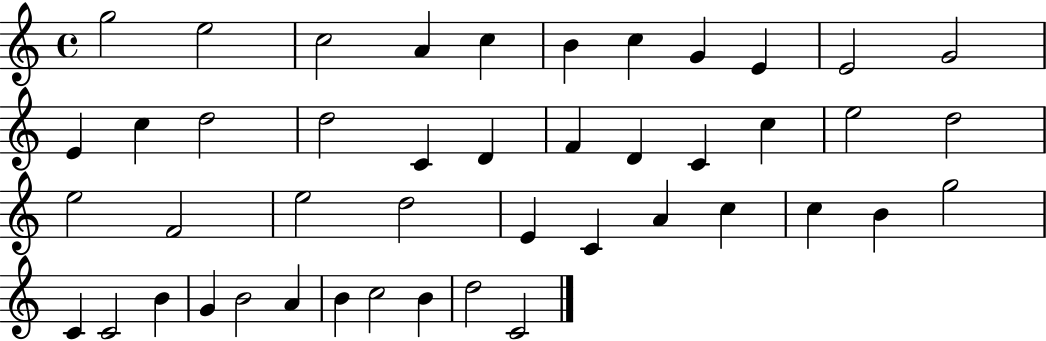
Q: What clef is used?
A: treble